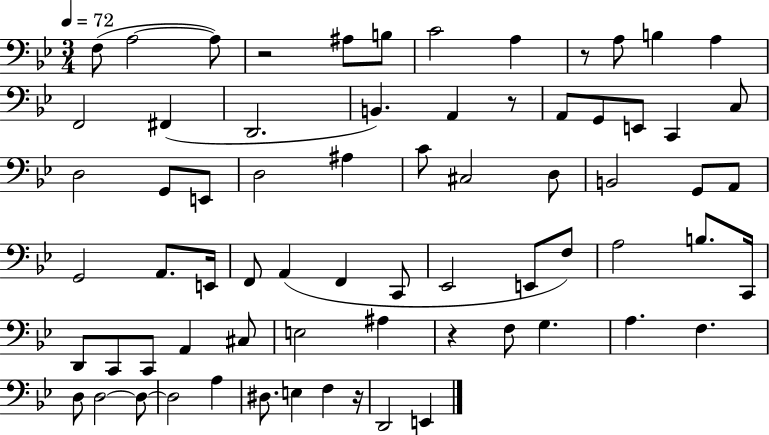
F3/e A3/h A3/e R/h A#3/e B3/e C4/h A3/q R/e A3/e B3/q A3/q F2/h F#2/q D2/h. B2/q. A2/q R/e A2/e G2/e E2/e C2/q C3/e D3/h G2/e E2/e D3/h A#3/q C4/e C#3/h D3/e B2/h G2/e A2/e G2/h A2/e. E2/s F2/e A2/q F2/q C2/e Eb2/h E2/e F3/e A3/h B3/e. C2/s D2/e C2/e C2/e A2/q C#3/e E3/h A#3/q R/q F3/e G3/q. A3/q. F3/q. D3/e D3/h D3/e D3/h A3/q D#3/e. E3/q F3/q R/s D2/h E2/q